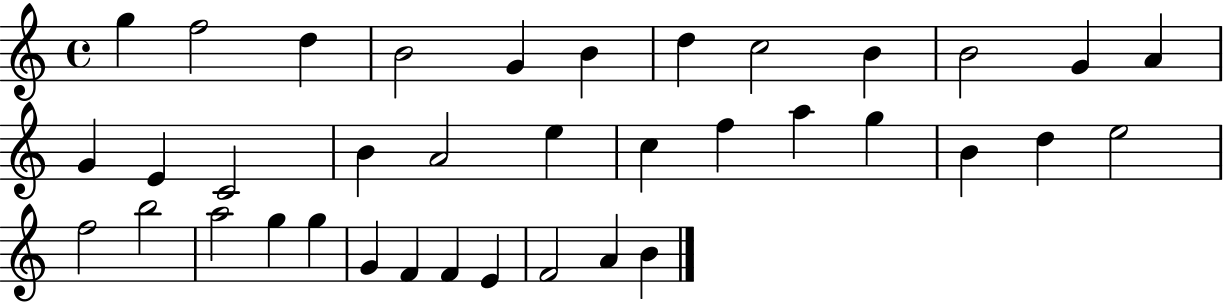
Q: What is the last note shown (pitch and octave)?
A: B4